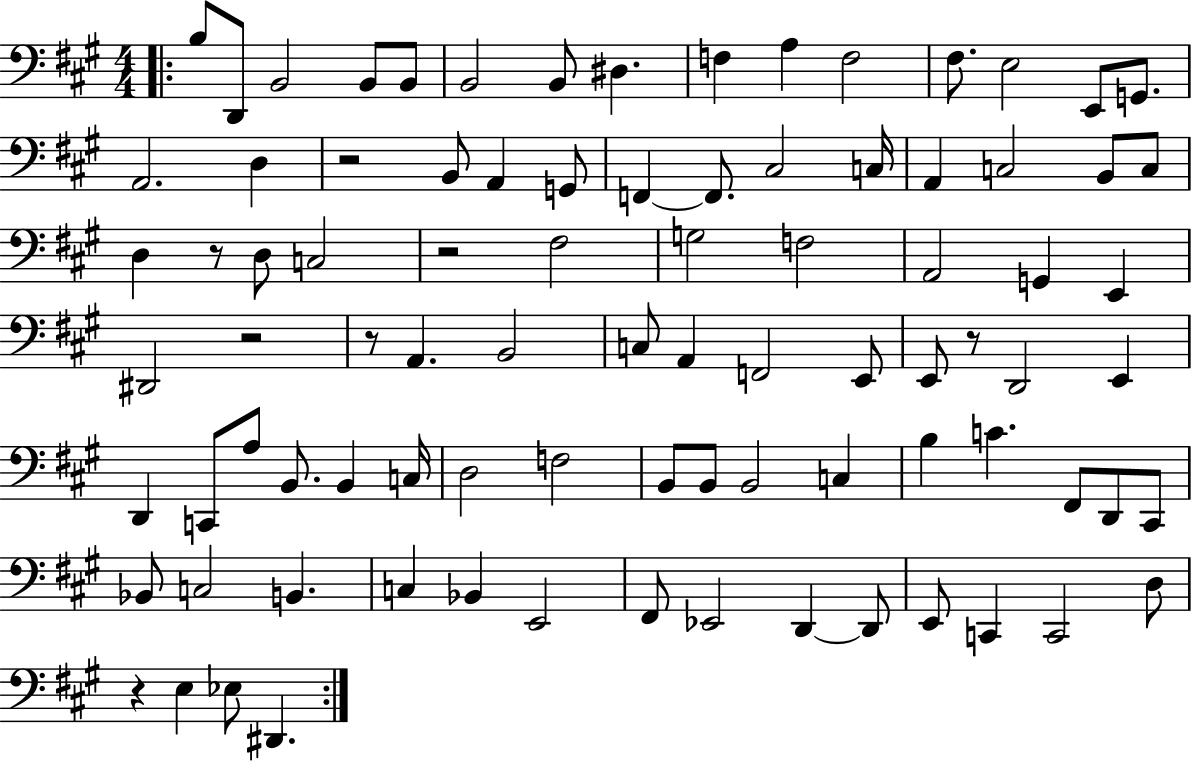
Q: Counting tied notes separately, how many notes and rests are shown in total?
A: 88